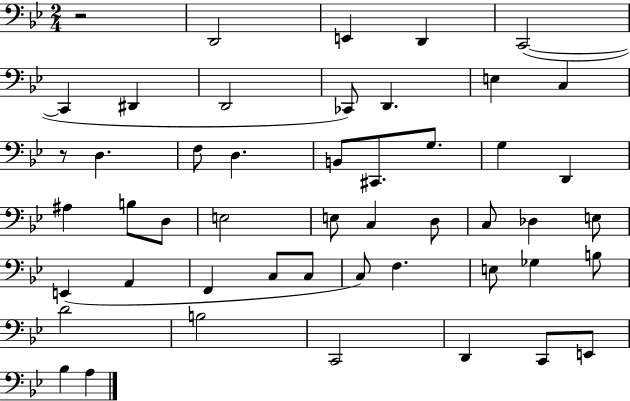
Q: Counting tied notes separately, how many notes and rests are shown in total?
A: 49